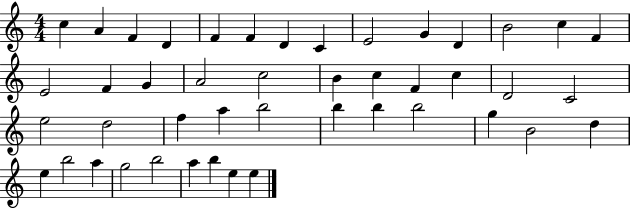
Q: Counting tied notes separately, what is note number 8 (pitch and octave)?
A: C4